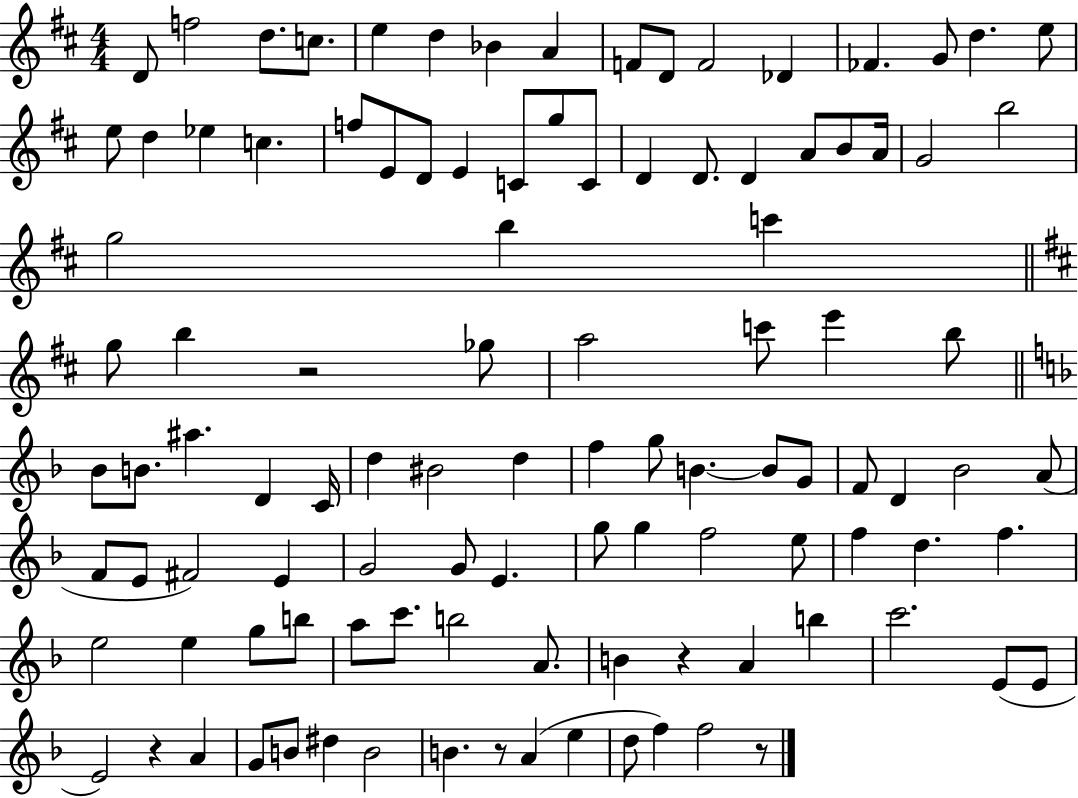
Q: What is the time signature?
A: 4/4